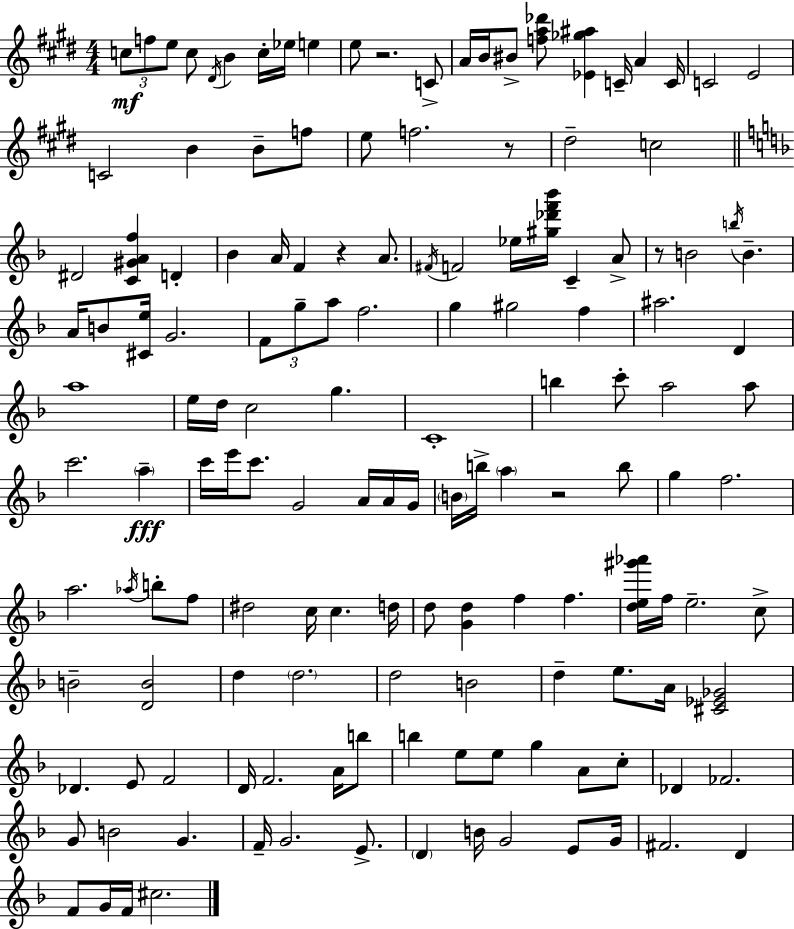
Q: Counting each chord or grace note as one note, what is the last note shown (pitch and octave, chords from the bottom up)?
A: C#5